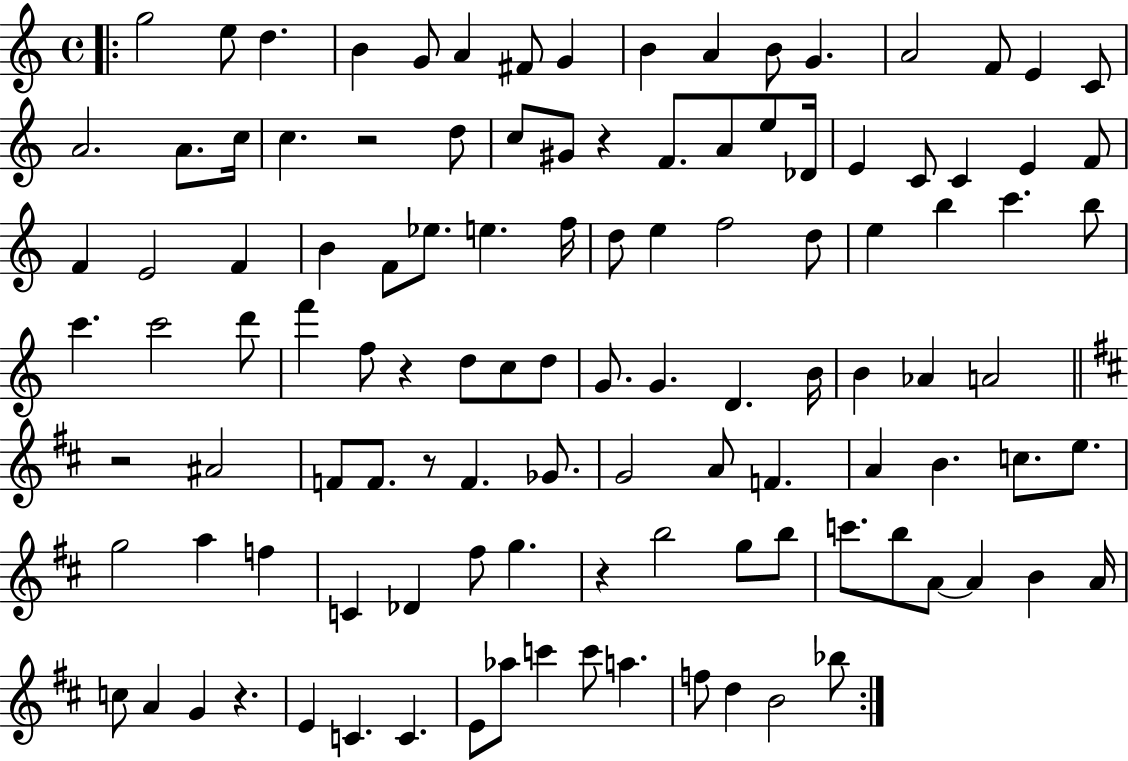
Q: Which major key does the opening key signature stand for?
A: C major